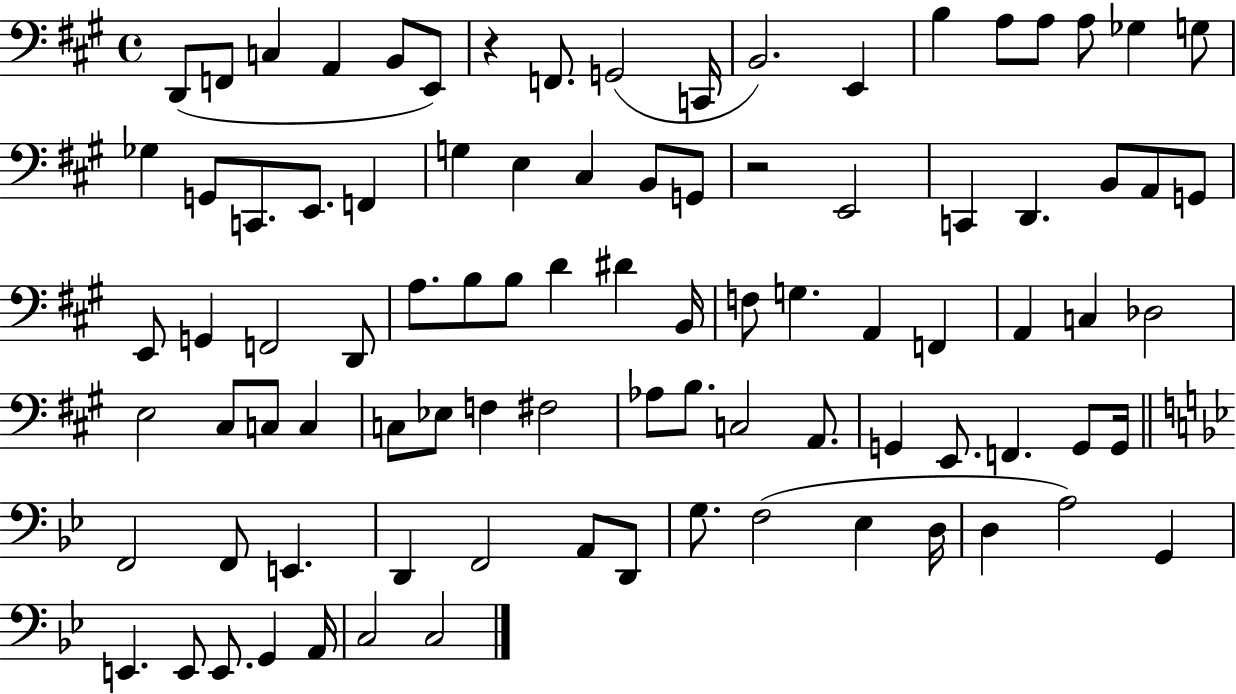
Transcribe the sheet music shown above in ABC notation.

X:1
T:
M:C
L:1/8
K:A clef=bass
(D,, =F,, =C,2 A,,2 B,, E,,) | z2 =F,,3/2 (=G,,4 =C,,/2 | B,,6) E,,2 | B,2 A, A, A, _G,2 =G, |
_G,2 =G,, =C,,3/2 E,,3/2 =F,,2 | =G,2 E,2 C,2 B,, =G,, | z4 E,,4 | =C,,2 D,,3 B,, A,, =G,, |
E,, =G,,2 =F,,4 D,, | A,3/2 B, B, D2 ^D2 B,,/2 | =F, =G,3 A,,2 =F,,2 | A,,2 =C,2 _D,4 |
E,4 C, =C, =C,2 | =C, _E, =F,2 ^F,4 | _A, B,3/2 =C,4 =A,,3/2 | =G,,2 E,,3/2 =F,,3 =G,, =G,,/2 ||
K:Bb clef=bass
F,,4 F,, =E,,3 | D,,2 F,,4 A,, D,, | G,3/2 (F,4 E,2 D,/2 | D,2 A,4) G,,2 |
=E,,3 =E,, =E,,3/2 G,,2 A,,/2 | C,4 C,4 |]